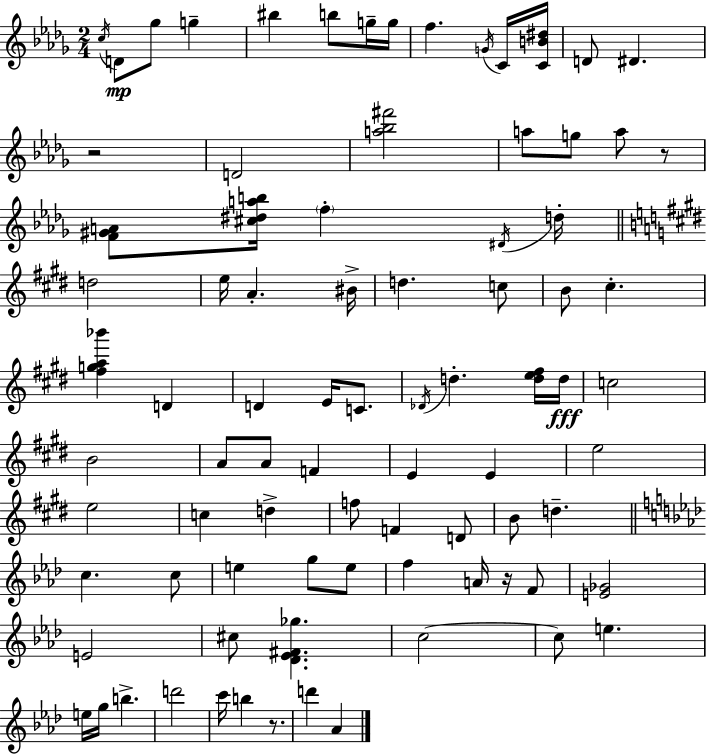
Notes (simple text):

{C5/s} D4/e Gb5/e G5/q B#5/q B5/e G5/s G5/s F5/q. {G4/s} C4/s [C4,B4,D#5]/s D4/e D#4/q. R/h D4/h [A5,Bb5,F#6]/h A5/e G5/e A5/e R/e [F4,G#4,A4]/e [C#5,D#5,A5,B5]/s F5/q {D#4/s} D5/s D5/h E5/s A4/q. B#4/s D5/q. C5/e B4/e C#5/q. [F#5,G5,A5,Bb6]/q D4/q D4/q E4/s C4/e. {Db4/s} D5/q. [D5,E5,F#5]/s D5/s C5/h B4/h A4/e A4/e F4/q E4/q E4/q E5/h E5/h C5/q D5/q F5/e F4/q D4/e B4/e D5/q. C5/q. C5/e E5/q G5/e E5/e F5/q A4/s R/s F4/e [E4,Gb4]/h E4/h C#5/e [Db4,Eb4,F#4,Gb5]/q. C5/h C5/e E5/q. E5/s G5/s B5/q. D6/h C6/s B5/q R/e. D6/q Ab4/q